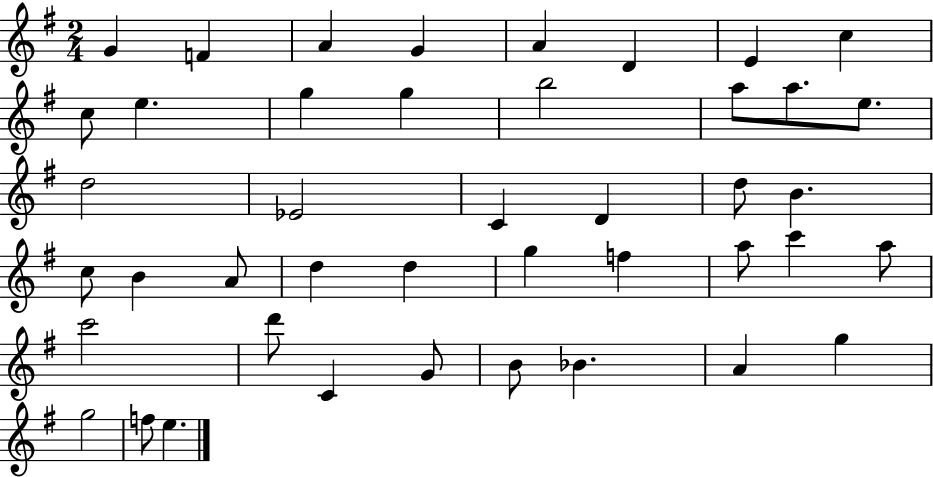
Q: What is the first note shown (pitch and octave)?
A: G4